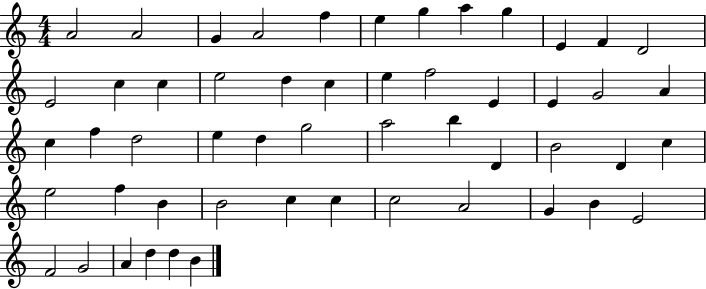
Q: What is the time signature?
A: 4/4